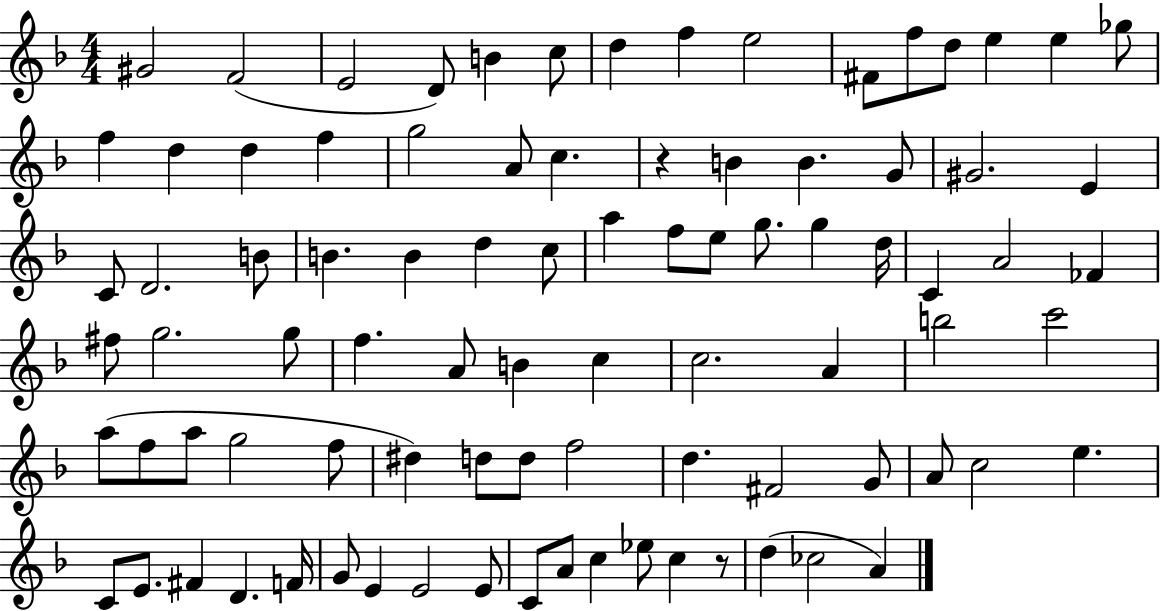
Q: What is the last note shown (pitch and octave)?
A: A4